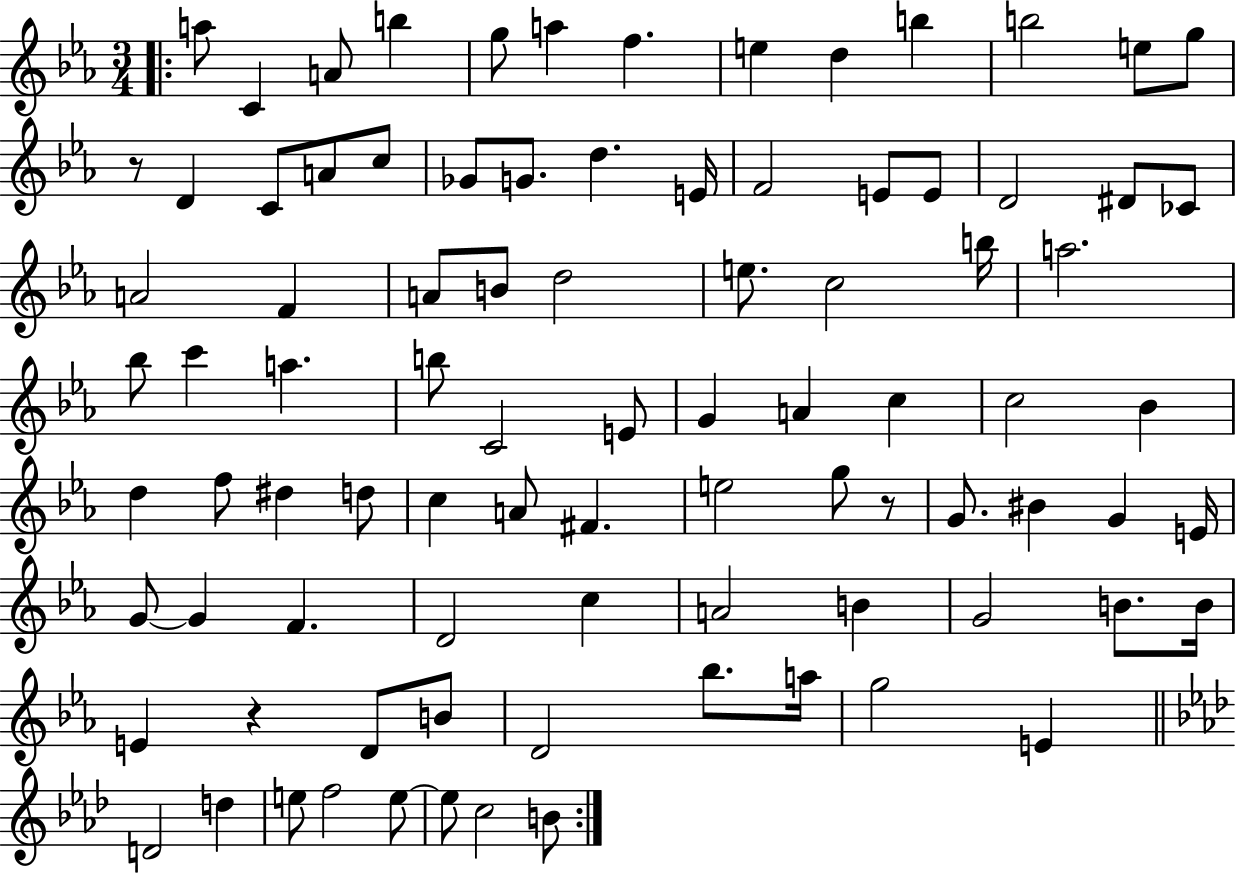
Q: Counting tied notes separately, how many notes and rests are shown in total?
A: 89